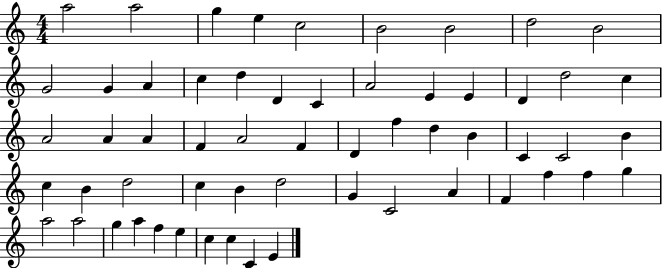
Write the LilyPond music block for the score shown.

{
  \clef treble
  \numericTimeSignature
  \time 4/4
  \key c \major
  a''2 a''2 | g''4 e''4 c''2 | b'2 b'2 | d''2 b'2 | \break g'2 g'4 a'4 | c''4 d''4 d'4 c'4 | a'2 e'4 e'4 | d'4 d''2 c''4 | \break a'2 a'4 a'4 | f'4 a'2 f'4 | d'4 f''4 d''4 b'4 | c'4 c'2 b'4 | \break c''4 b'4 d''2 | c''4 b'4 d''2 | g'4 c'2 a'4 | f'4 f''4 f''4 g''4 | \break a''2 a''2 | g''4 a''4 f''4 e''4 | c''4 c''4 c'4 e'4 | \bar "|."
}